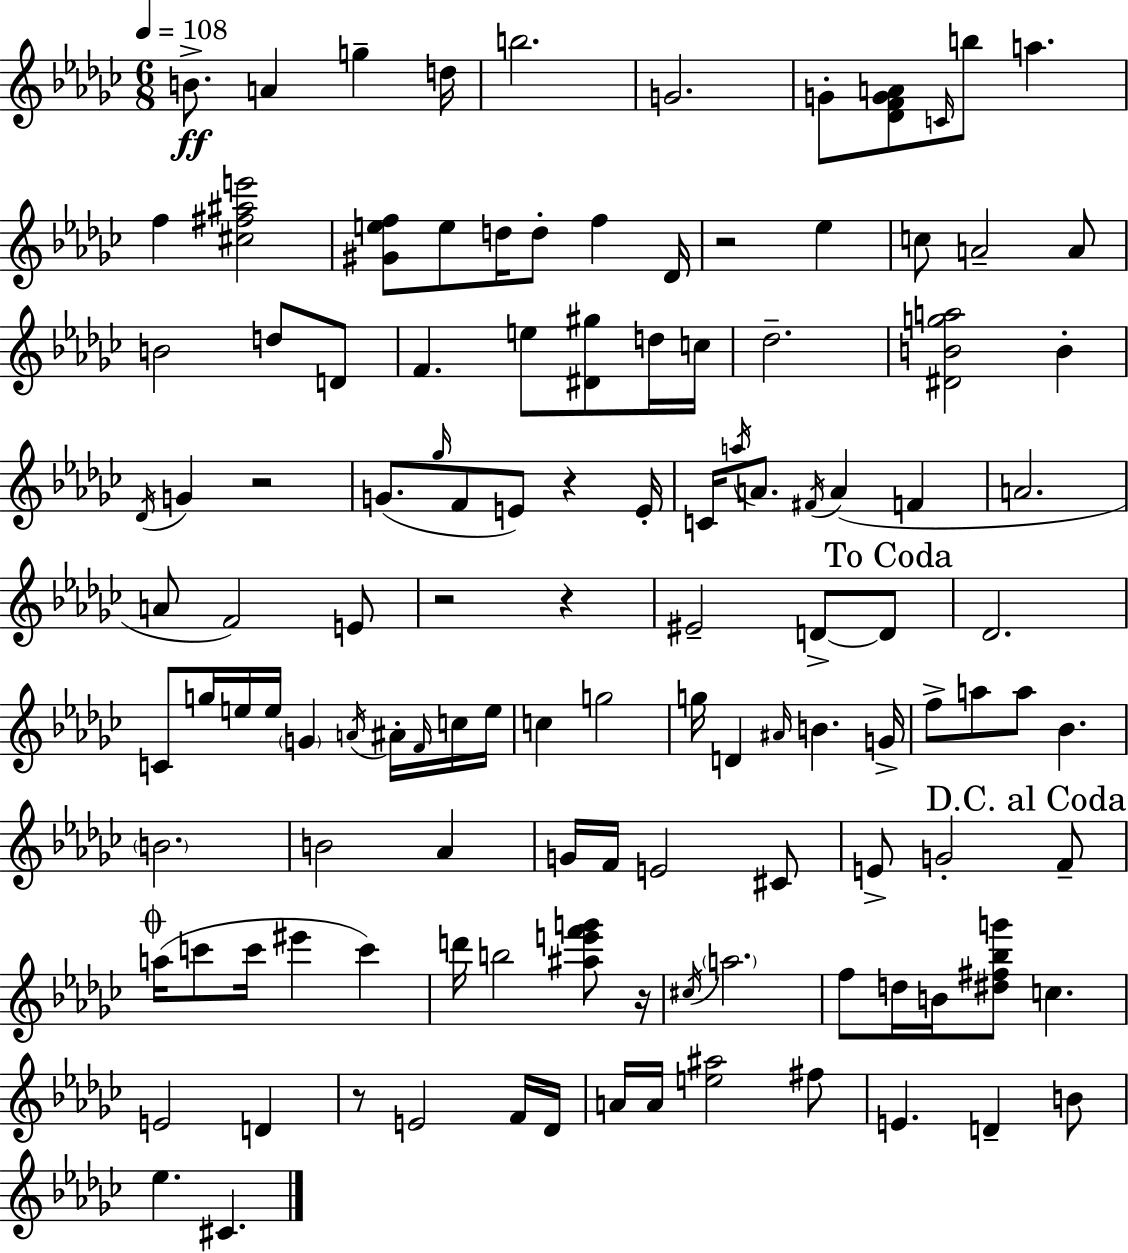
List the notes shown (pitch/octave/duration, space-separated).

B4/e. A4/q G5/q D5/s B5/h. G4/h. G4/e [Db4,F4,G4,A4]/e {C4/s} B5/e A5/q. F5/q [C#5,F#5,A#5,E6]/h [G#4,E5,F5]/e E5/e D5/s D5/e F5/q Db4/s R/h Eb5/q C5/e A4/h A4/e B4/h D5/e D4/e F4/q. E5/e [D#4,G#5]/e D5/s C5/s Db5/h. [D#4,B4,G5,A5]/h B4/q {Db4/s} G4/q R/h G4/e. {Gb5/s} F4/e E4/e R/q E4/s C4/s {A5/s} A4/e. {F#4/s} A4/q F4/q A4/h. A4/e F4/h E4/e R/h R/q E#4/h D4/e D4/e Db4/h. C4/e G5/s E5/s E5/s G4/q {A4/s} A#4/s {F4/s} C5/s E5/s C5/q G5/h G5/s D4/q {A#4/s} B4/q. G4/s F5/e A5/e A5/e Bb4/q. B4/h. B4/h Ab4/q G4/s F4/s E4/h C#4/e E4/e G4/h F4/e A5/s C6/e C6/s E#6/q C6/q D6/s B5/h [A#5,E6,F6,G6]/e R/s {C#5/s} A5/h. F5/e D5/s B4/s [D#5,F#5,Bb5,G6]/e C5/q. E4/h D4/q R/e E4/h F4/s Db4/s A4/s A4/s [E5,A#5]/h F#5/e E4/q. D4/q B4/e Eb5/q. C#4/q.